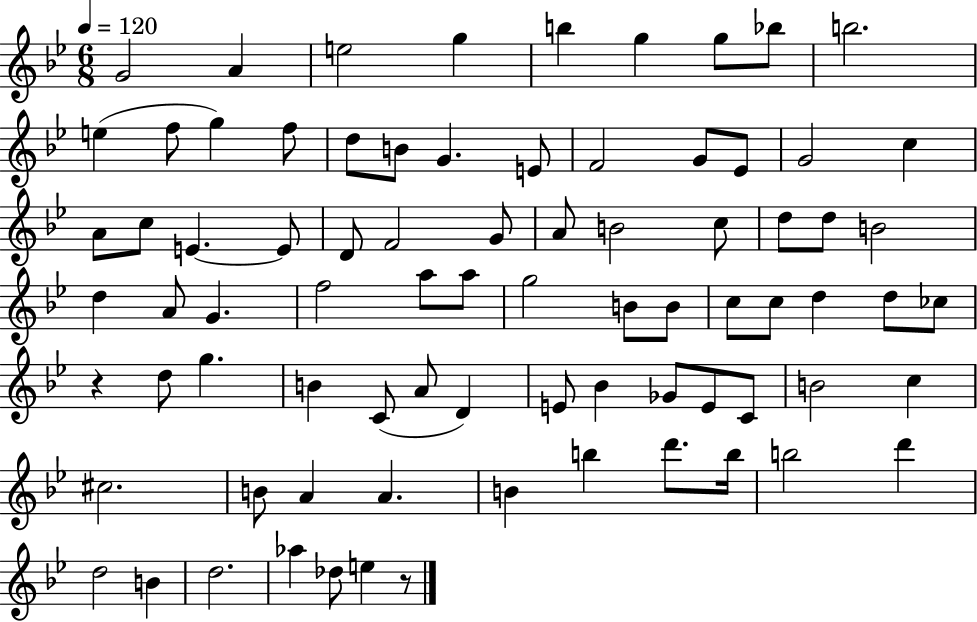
G4/h A4/q E5/h G5/q B5/q G5/q G5/e Bb5/e B5/h. E5/q F5/e G5/q F5/e D5/e B4/e G4/q. E4/e F4/h G4/e Eb4/e G4/h C5/q A4/e C5/e E4/q. E4/e D4/e F4/h G4/e A4/e B4/h C5/e D5/e D5/e B4/h D5/q A4/e G4/q. F5/h A5/e A5/e G5/h B4/e B4/e C5/e C5/e D5/q D5/e Cb5/e R/q D5/e G5/q. B4/q C4/e A4/e D4/q E4/e Bb4/q Gb4/e E4/e C4/e B4/h C5/q C#5/h. B4/e A4/q A4/q. B4/q B5/q D6/e. B5/s B5/h D6/q D5/h B4/q D5/h. Ab5/q Db5/e E5/q R/e